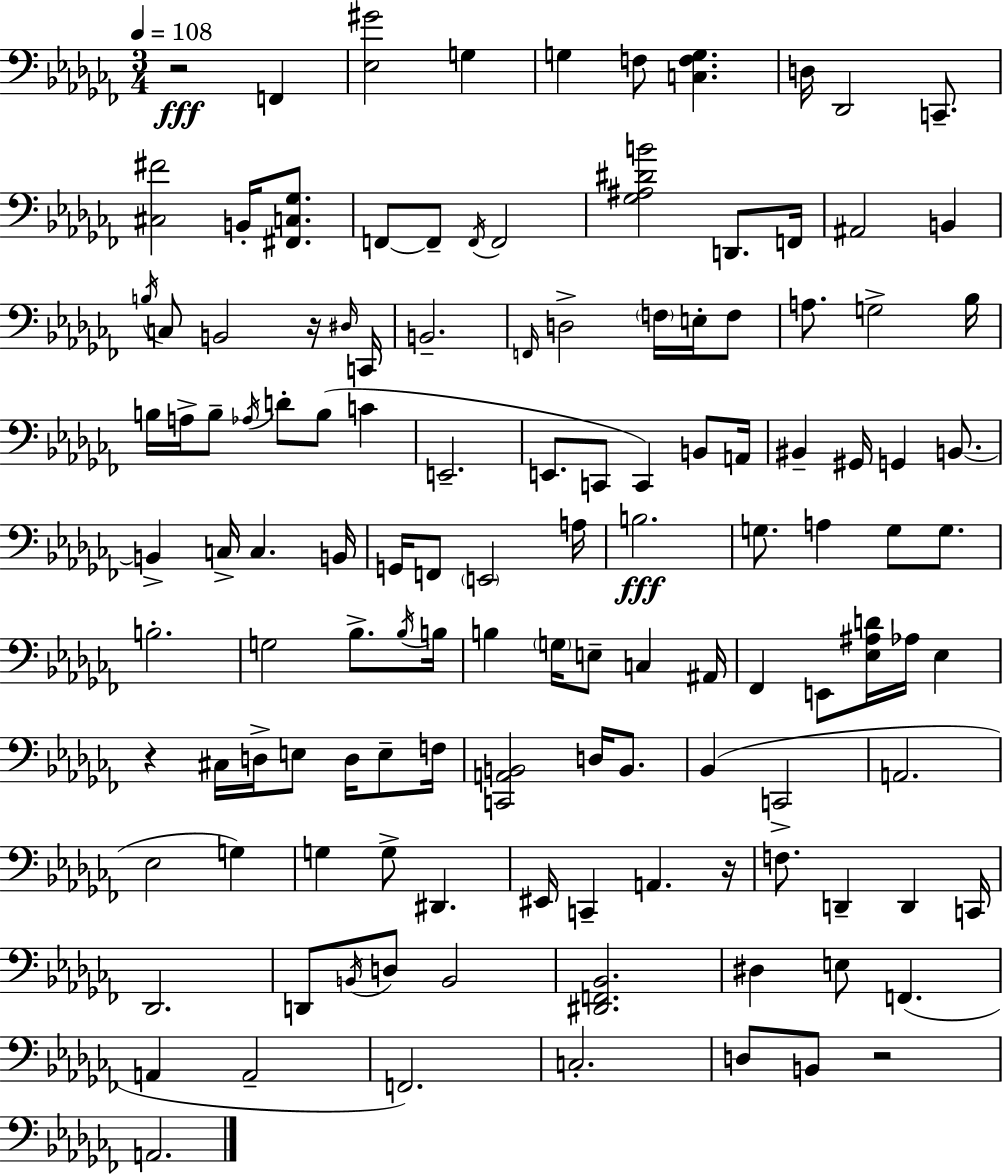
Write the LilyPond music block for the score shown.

{
  \clef bass
  \numericTimeSignature
  \time 3/4
  \key aes \minor
  \tempo 4 = 108
  r2\fff f,4 | <ees gis'>2 g4 | g4 f8 <c f g>4. | d16 des,2 c,8.-- | \break <cis fis'>2 b,16-. <fis, c ges>8. | f,8~ f,8-- \acciaccatura { f,16 } f,2 | <ges ais dis' b'>2 d,8. f,16 | ais,2 b,4 | \break \acciaccatura { b16 } c8 b,2 r16 \grace { dis16 } c,16 | b,2.-- | \grace { f,16 } d2-> \parenthesize f16 e16-. f8 | a8. g2-> bes16 | \break b16 a16-> b8-- \acciaccatura { aes16 } d'8-. b8( c'4 | e,2.-- | e,8. c,8 c,4) b,8 a,16 | bis,4-- gis,16 g,4 b,8.~ | \break b,4-> c16-> c4. b,16 | g,16 f,8 \parenthesize e,2 a16 | b2.\fff | g8. a4 g8 g8. | \break b2.-. | g2 bes8.-> \acciaccatura { bes16 } b16 | b4 \parenthesize g16 e8-- c4 ais,16 | fes,4 e,8 <ees ais d'>16 aes16 ees4 | \break r4 cis16 d16-> e8 d16 e8-- f16 | <c, a, b,>2 d16 b,8. | bes,4( c,2-> | a,2. | \break ees2 g4) | g4 g8-> dis,4. | eis,16 c,4-- a,4. r16 | f8. d,4-- d,4 c,16 | \break des,2. | d,8 \acciaccatura { b,16 } d8 b,2 | <dis, f, bes,>2. | dis4 e8 f,4.( | \break a,4 a,2-- | f,2.) | c2.-. | d8 b,8 r2 | \break a,2. | \bar "|."
}